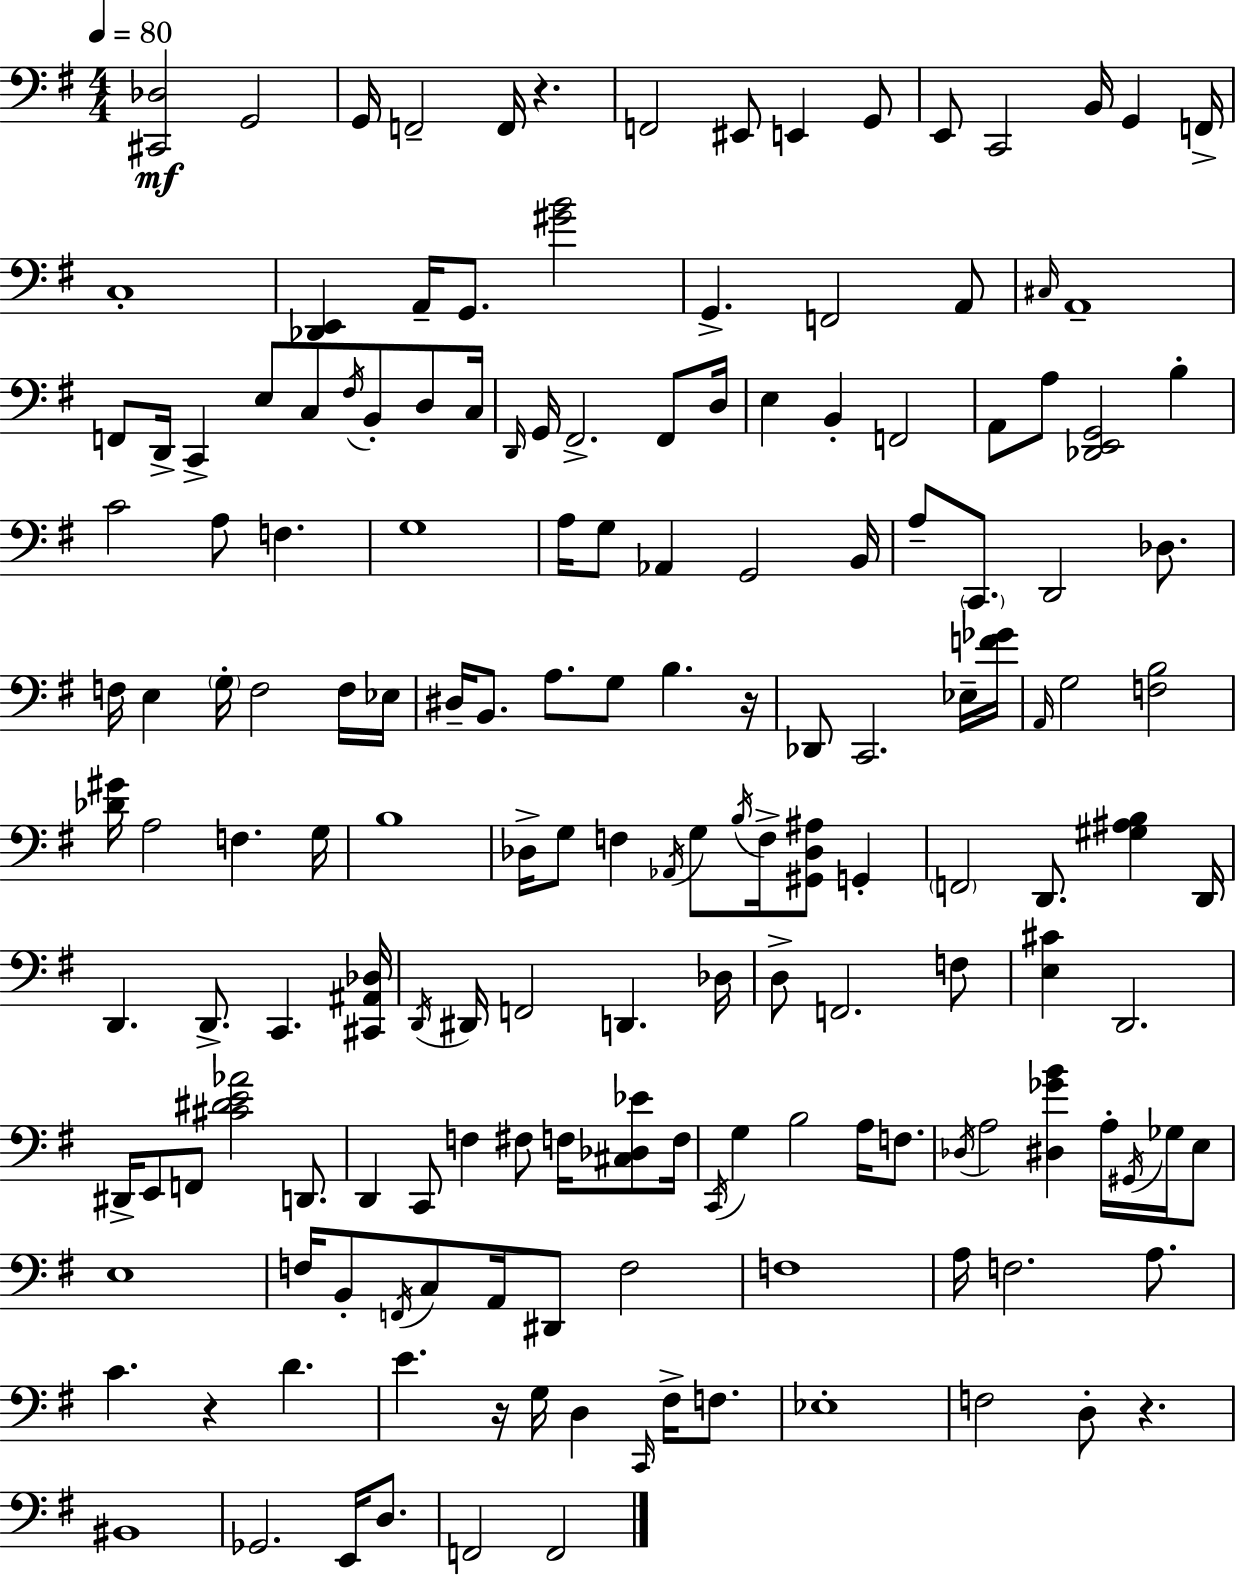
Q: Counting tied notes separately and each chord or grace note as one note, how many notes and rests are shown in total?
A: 166